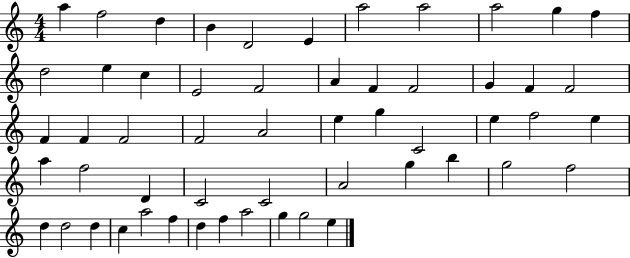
{
  \clef treble
  \numericTimeSignature
  \time 4/4
  \key c \major
  a''4 f''2 d''4 | b'4 d'2 e'4 | a''2 a''2 | a''2 g''4 f''4 | \break d''2 e''4 c''4 | e'2 f'2 | a'4 f'4 f'2 | g'4 f'4 f'2 | \break f'4 f'4 f'2 | f'2 a'2 | e''4 g''4 c'2 | e''4 f''2 e''4 | \break a''4 f''2 d'4 | c'2 c'2 | a'2 g''4 b''4 | g''2 f''2 | \break d''4 d''2 d''4 | c''4 a''2 f''4 | d''4 f''4 a''2 | g''4 g''2 e''4 | \break \bar "|."
}